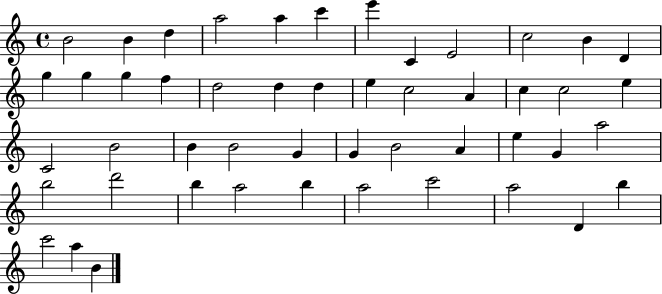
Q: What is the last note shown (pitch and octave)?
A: B4